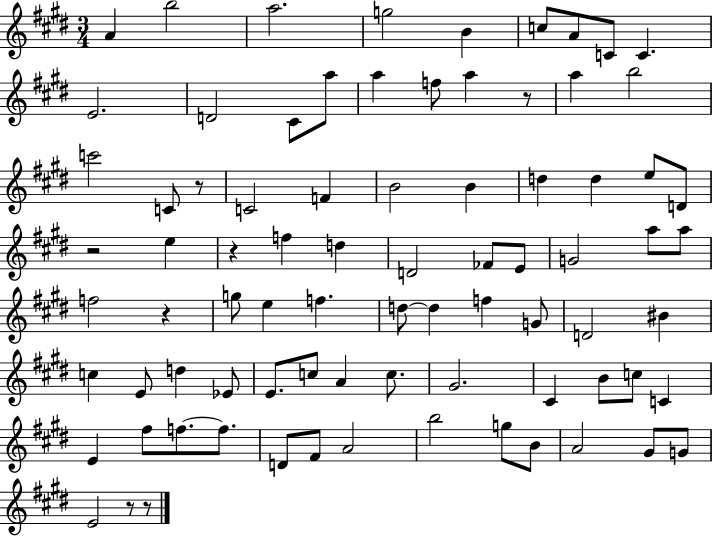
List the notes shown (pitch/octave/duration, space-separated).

A4/q B5/h A5/h. G5/h B4/q C5/e A4/e C4/e C4/q. E4/h. D4/h C#4/e A5/e A5/q F5/e A5/q R/e A5/q B5/h C6/h C4/e R/e C4/h F4/q B4/h B4/q D5/q D5/q E5/e D4/e R/h E5/q R/q F5/q D5/q D4/h Fb4/e E4/e G4/h A5/e A5/e F5/h R/q G5/e E5/q F5/q. D5/e D5/q F5/q G4/e D4/h B#4/q C5/q E4/e D5/q Eb4/e E4/e. C5/e A4/q C5/e. G#4/h. C#4/q B4/e C5/e C4/q E4/q F#5/e F5/e. F5/e. D4/e F#4/e A4/h B5/h G5/e B4/e A4/h G#4/e G4/e E4/h R/e R/e